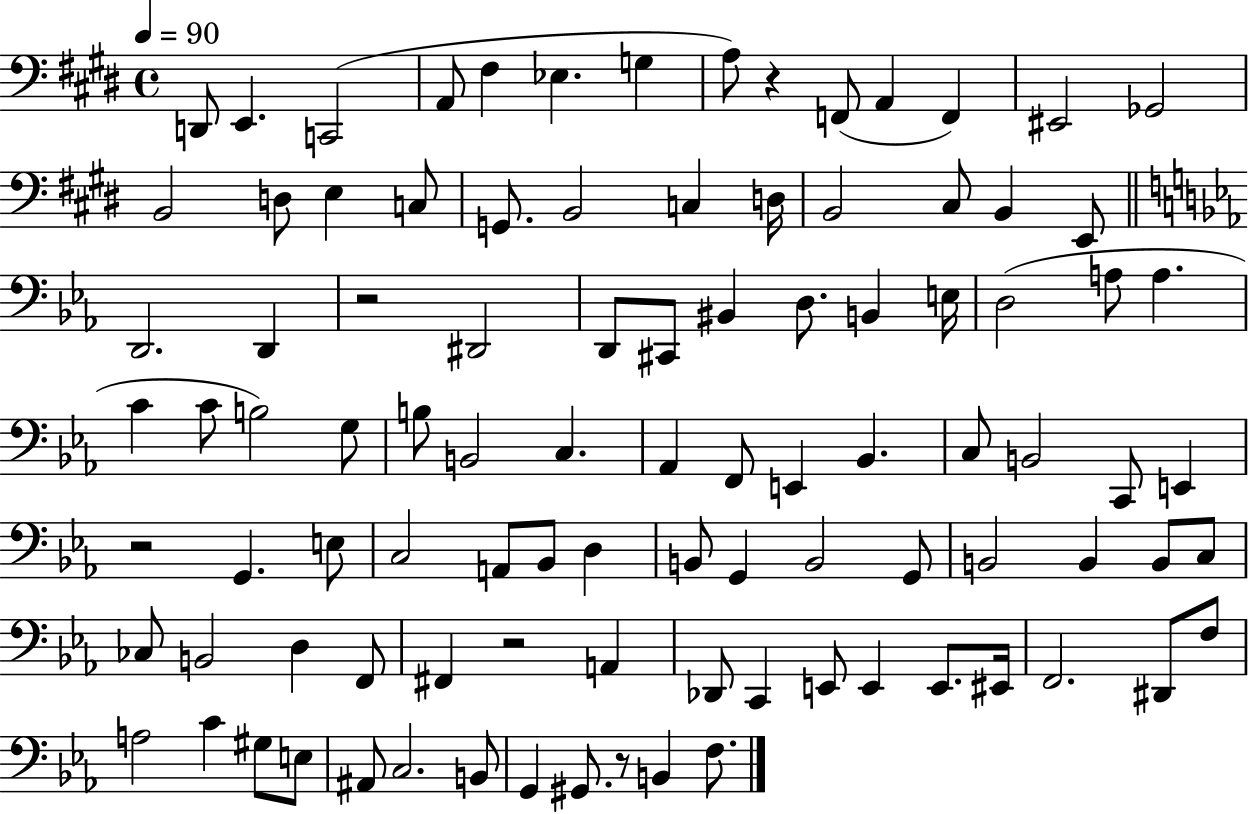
D2/e E2/q. C2/h A2/e F#3/q Eb3/q. G3/q A3/e R/q F2/e A2/q F2/q E#2/h Gb2/h B2/h D3/e E3/q C3/e G2/e. B2/h C3/q D3/s B2/h C#3/e B2/q E2/e D2/h. D2/q R/h D#2/h D2/e C#2/e B#2/q D3/e. B2/q E3/s D3/h A3/e A3/q. C4/q C4/e B3/h G3/e B3/e B2/h C3/q. Ab2/q F2/e E2/q Bb2/q. C3/e B2/h C2/e E2/q R/h G2/q. E3/e C3/h A2/e Bb2/e D3/q B2/e G2/q B2/h G2/e B2/h B2/q B2/e C3/e Cb3/e B2/h D3/q F2/e F#2/q R/h A2/q Db2/e C2/q E2/e E2/q E2/e. E#2/s F2/h. D#2/e F3/e A3/h C4/q G#3/e E3/e A#2/e C3/h. B2/e G2/q G#2/e. R/e B2/q F3/e.